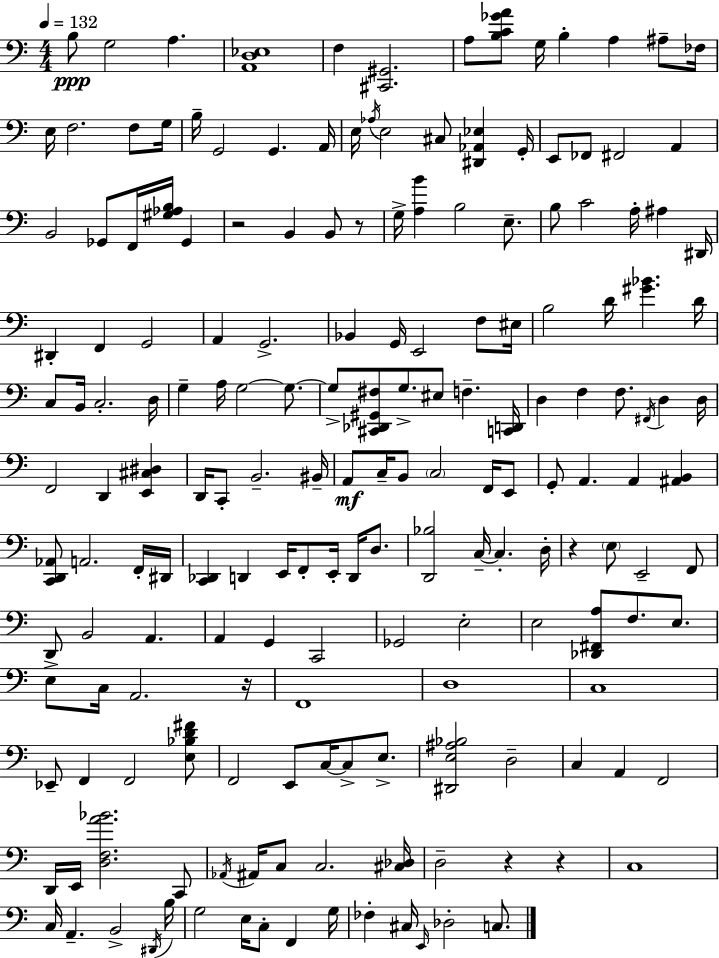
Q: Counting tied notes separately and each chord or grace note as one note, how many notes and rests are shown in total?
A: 180